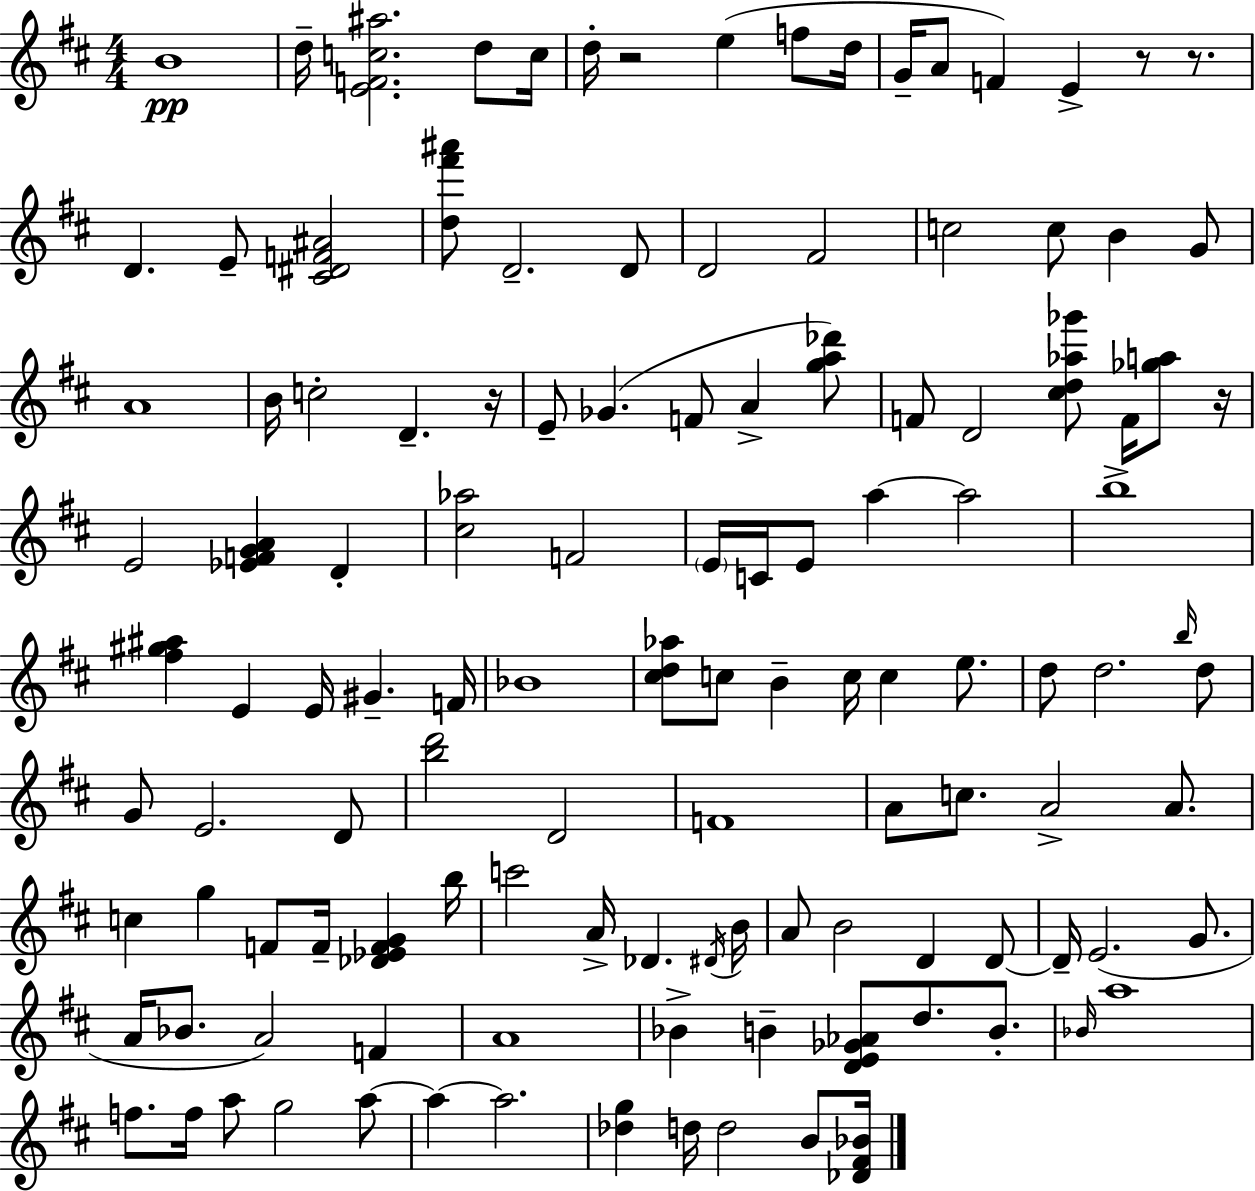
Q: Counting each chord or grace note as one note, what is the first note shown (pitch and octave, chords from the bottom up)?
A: B4